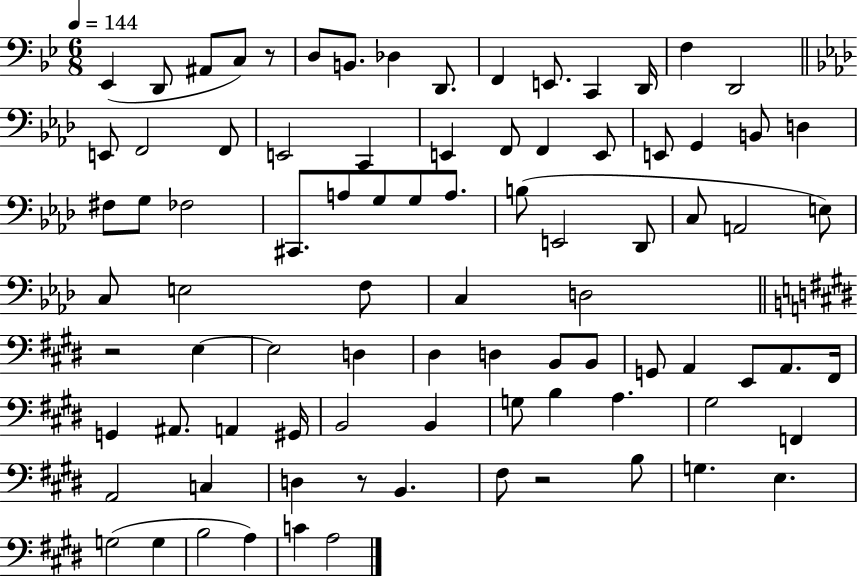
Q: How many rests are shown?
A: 4